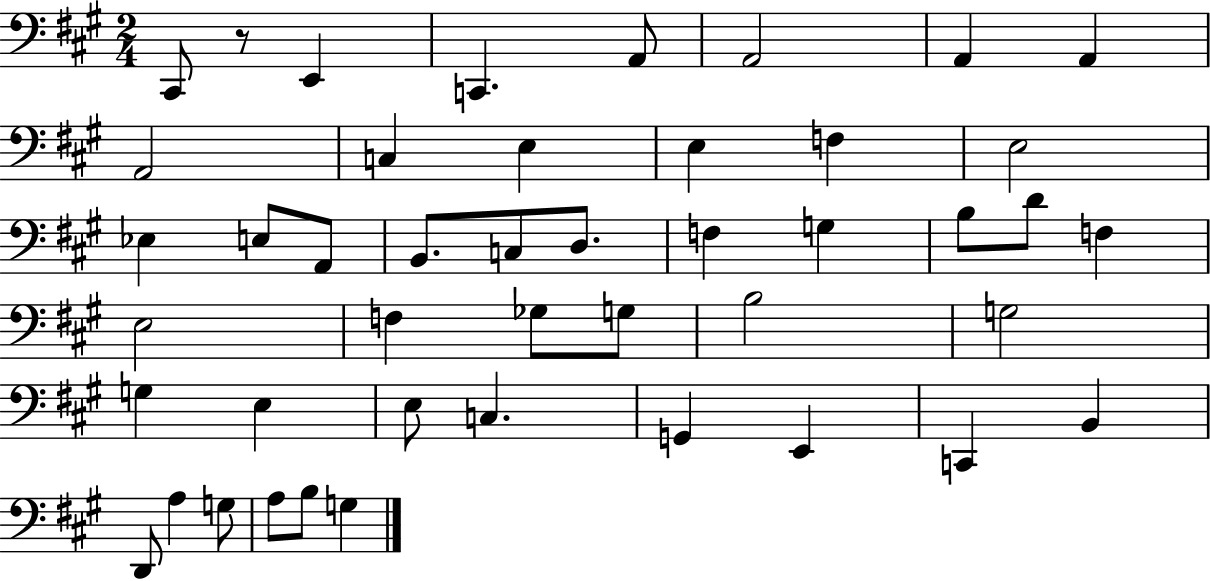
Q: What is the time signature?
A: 2/4